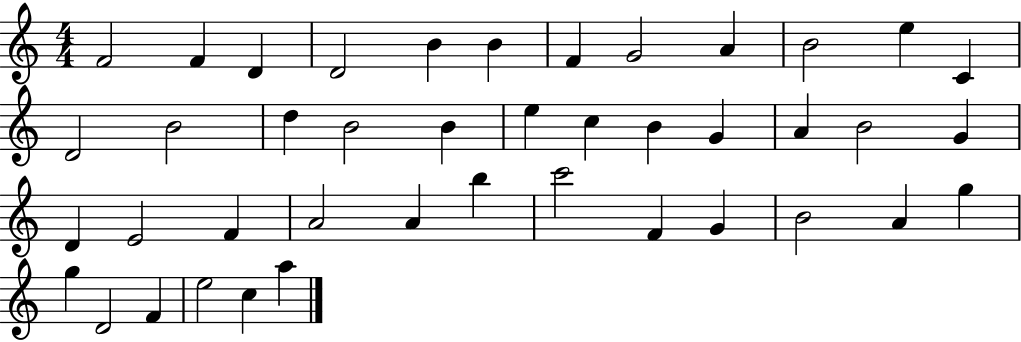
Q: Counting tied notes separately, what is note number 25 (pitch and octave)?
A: D4